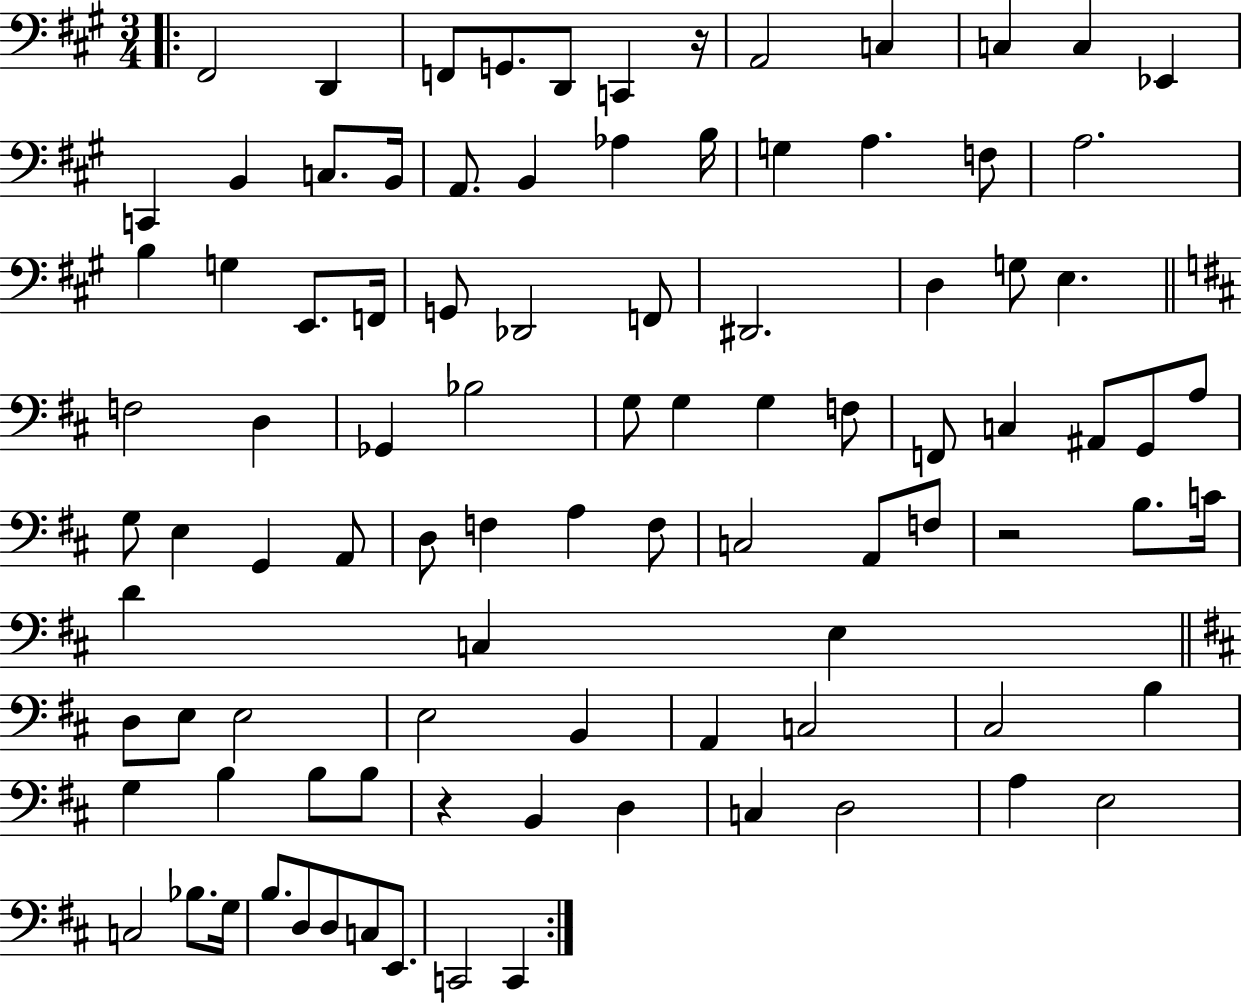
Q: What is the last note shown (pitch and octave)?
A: C2